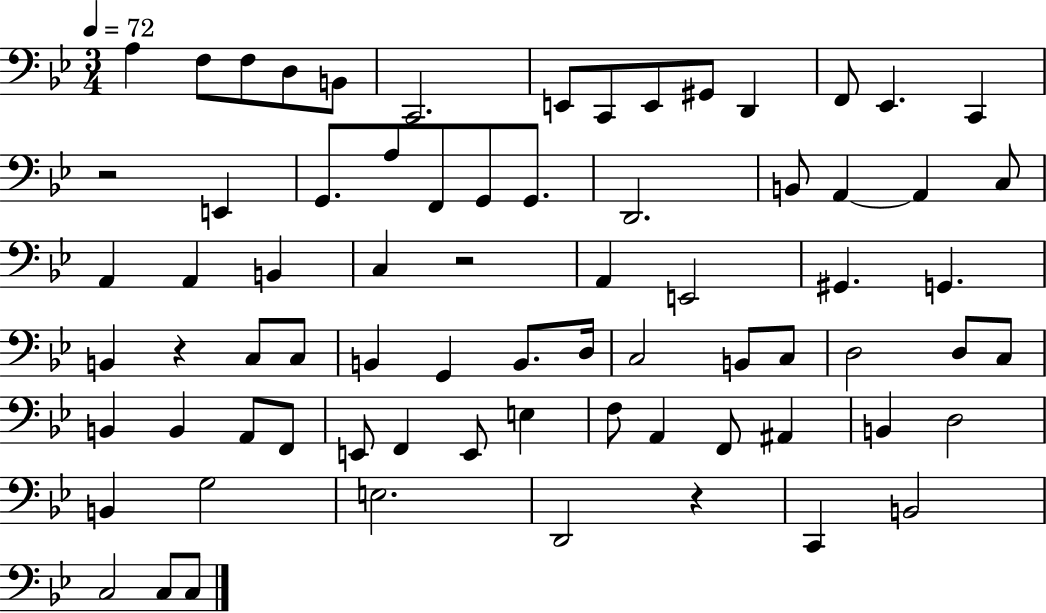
{
  \clef bass
  \numericTimeSignature
  \time 3/4
  \key bes \major
  \tempo 4 = 72
  a4 f8 f8 d8 b,8 | c,2. | e,8 c,8 e,8 gis,8 d,4 | f,8 ees,4. c,4 | \break r2 e,4 | g,8. a8 f,8 g,8 g,8. | d,2. | b,8 a,4~ a,4 c8 | \break a,4 a,4 b,4 | c4 r2 | a,4 e,2 | gis,4. g,4. | \break b,4 r4 c8 c8 | b,4 g,4 b,8. d16 | c2 b,8 c8 | d2 d8 c8 | \break b,4 b,4 a,8 f,8 | e,8 f,4 e,8 e4 | f8 a,4 f,8 ais,4 | b,4 d2 | \break b,4 g2 | e2. | d,2 r4 | c,4 b,2 | \break c2 c8 c8 | \bar "|."
}